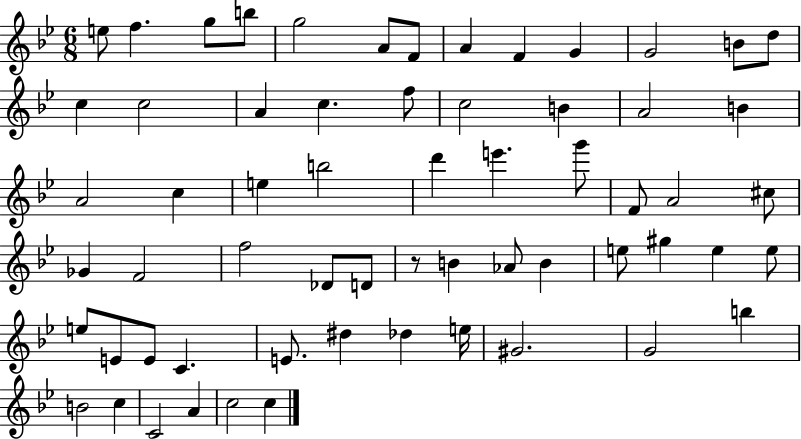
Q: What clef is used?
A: treble